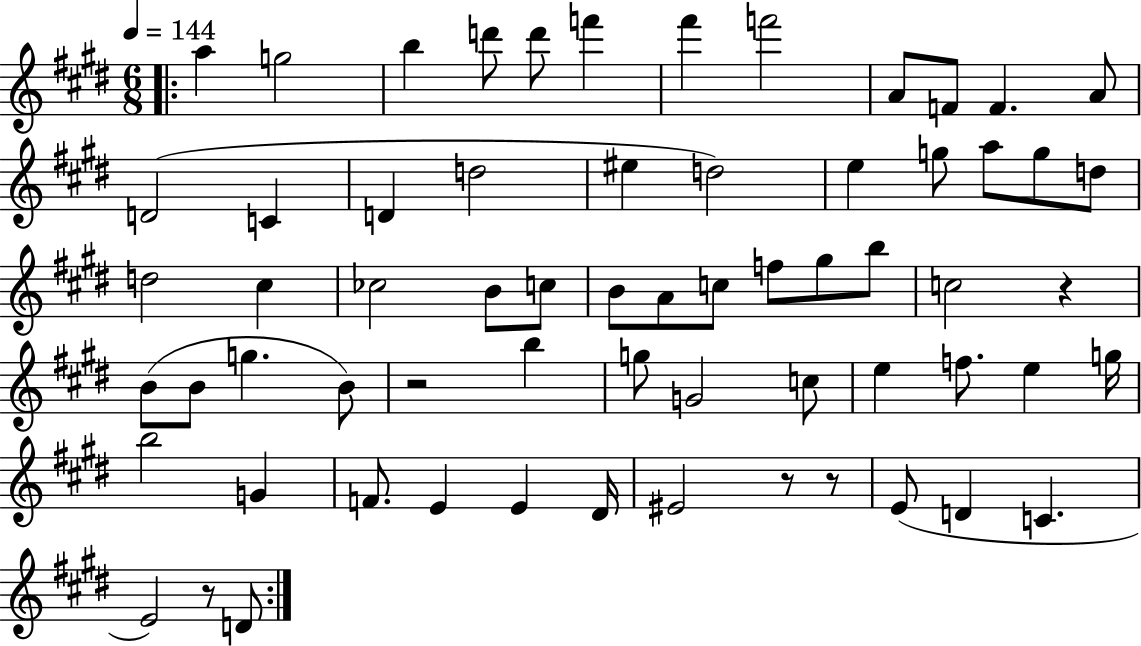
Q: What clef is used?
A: treble